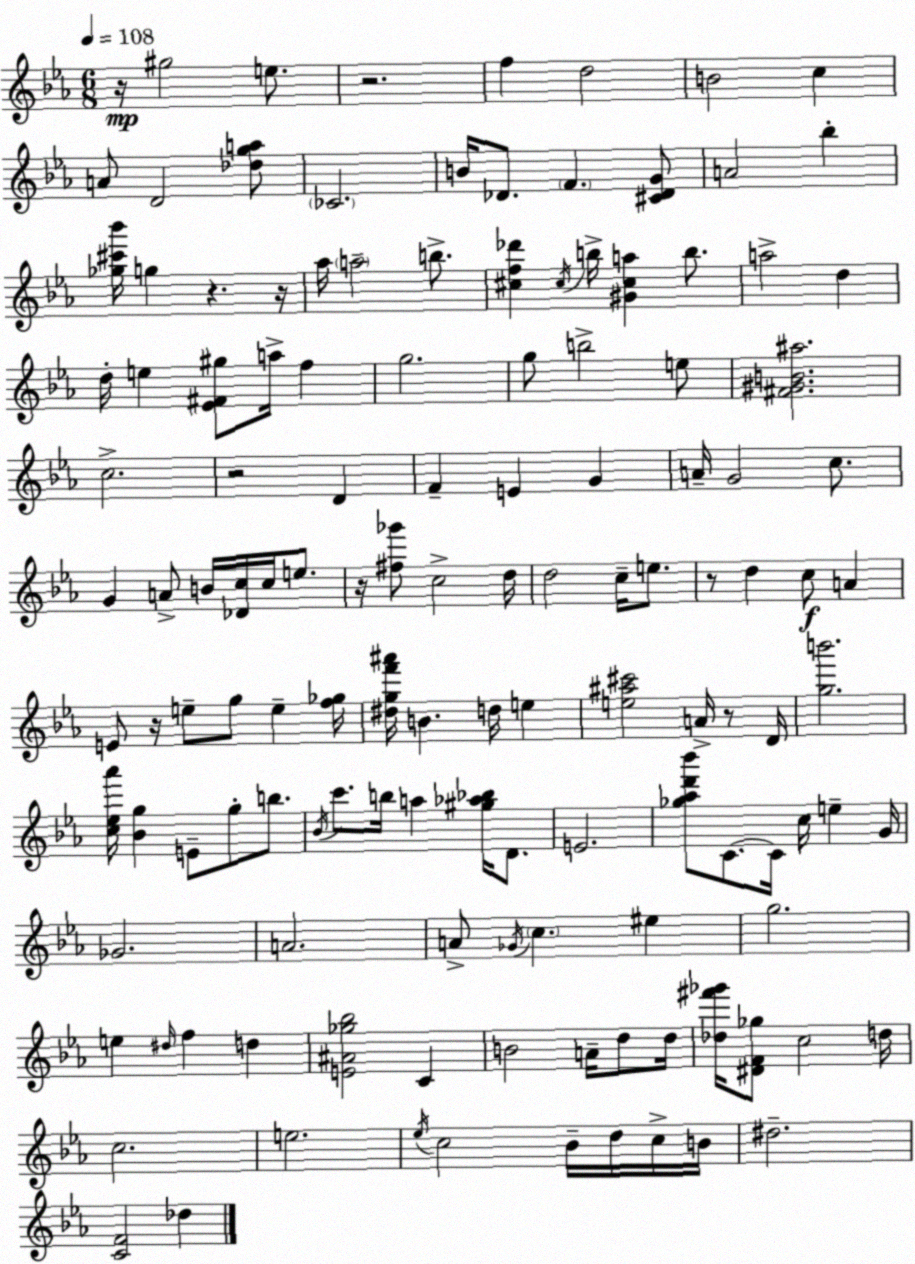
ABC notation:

X:1
T:
M:6/8
L:1/8
Q:1/4=108
K:Cm
!mp!z/2 ^g4 =e3/2 | z6 | f2 d4 | =B4 c2 |
=A D4 [_dg=a] | _C6 | =B/2 _D3/2 F3 [^C_DG] | =A4 .b2 |
[_g^c'b']/2 =g2 z3 z/2 | a/2 !tenuto!=a4 !accent!=b3/2 | [^cf_d']2 {/^c/2} !accent!=b/2 [^G^c=a]2 =b3/2 | !accent!=a4 d2 |
.d/2 =e2 [_E^F^g] !accent!=a/2 =f2 | g6 | g !accent!=b4 =e | [^F^G=B^a]6 |
!accent!c6 | z4 D2 | !tenuto!F2 =E2 G2 | !tenuto!=A/2 G4 c3/2 |
G2 !accent!=A =B/2 [_Dc]/2 c/2 =e3/2 | z/2 [^f_g'] !accent!c4 d/2 | d4 !tenuto!c/2 =e3/2 | z d2 !f!c =A2 |
=E z/2 !tenuto!=e g !tenuto!=e2 [f_g]/2 | [^dgf'^a']/2 =B3 =d/2 =e2 | [=e^a^c']4 !accent!=A/2 z D/2 | [g=b']6 |
[cea']/2 [Bg]2 !tenuto!=E .g =b3/2 | {/B/2} c'3/2 =b/2 =a2 [^g_a_b]/2 D3/2 | =E6 | [_gad'b'] C3/2- C/2 c/2 !tenuto!=e2 =G/2 |
_G6 | =A6 | !accent!=A {/_G/2} c3 ^e2 | g6 |
=e2 {^d/2} f2 =d2 | [=E^A_gb]4 C2 | =B4 !tenuto!=A/2 d d/2 | [_d^f'_g']/2 [^D=F_g] c4 =d/2 |
c6 | =e6 | {/e/2} c4 !tenuto!B/2 d/2 !accent!c/2 =B/2 | !tenuto!^d6 |
[CF]4 _d2 |]